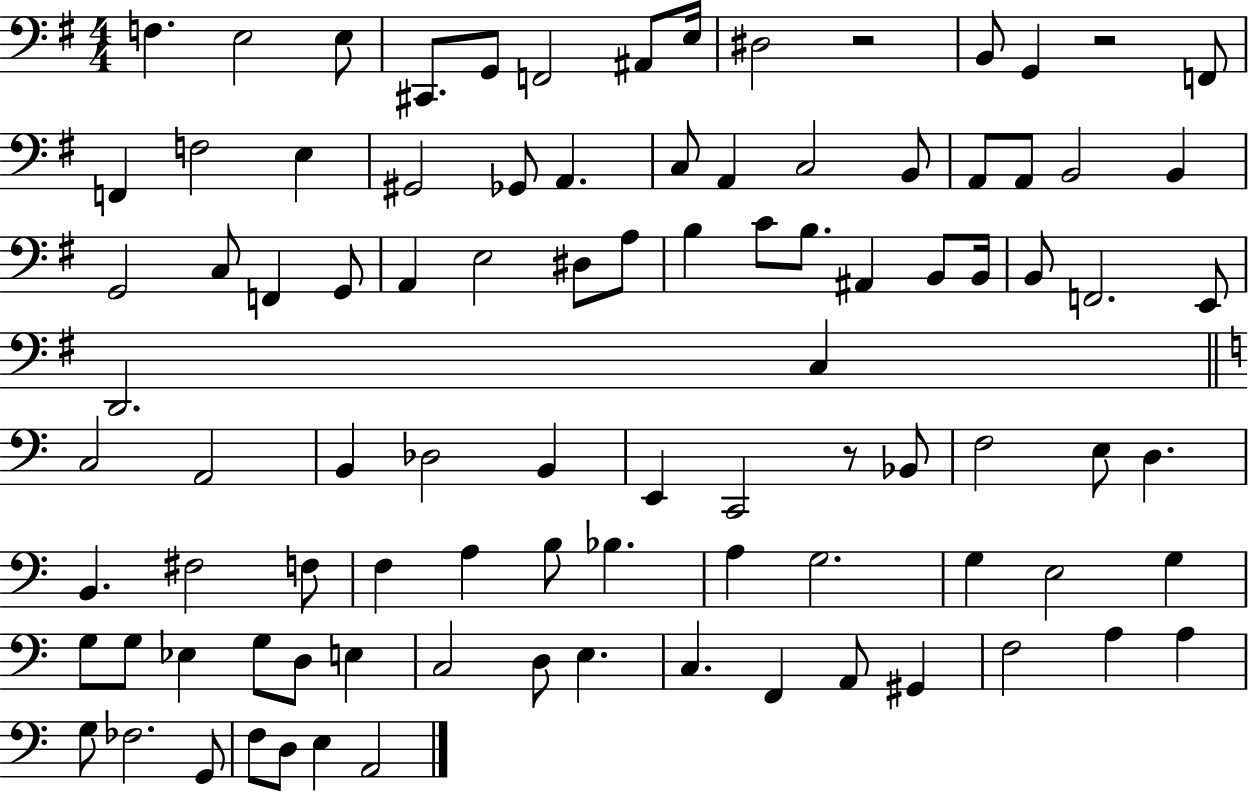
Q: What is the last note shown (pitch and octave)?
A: A2